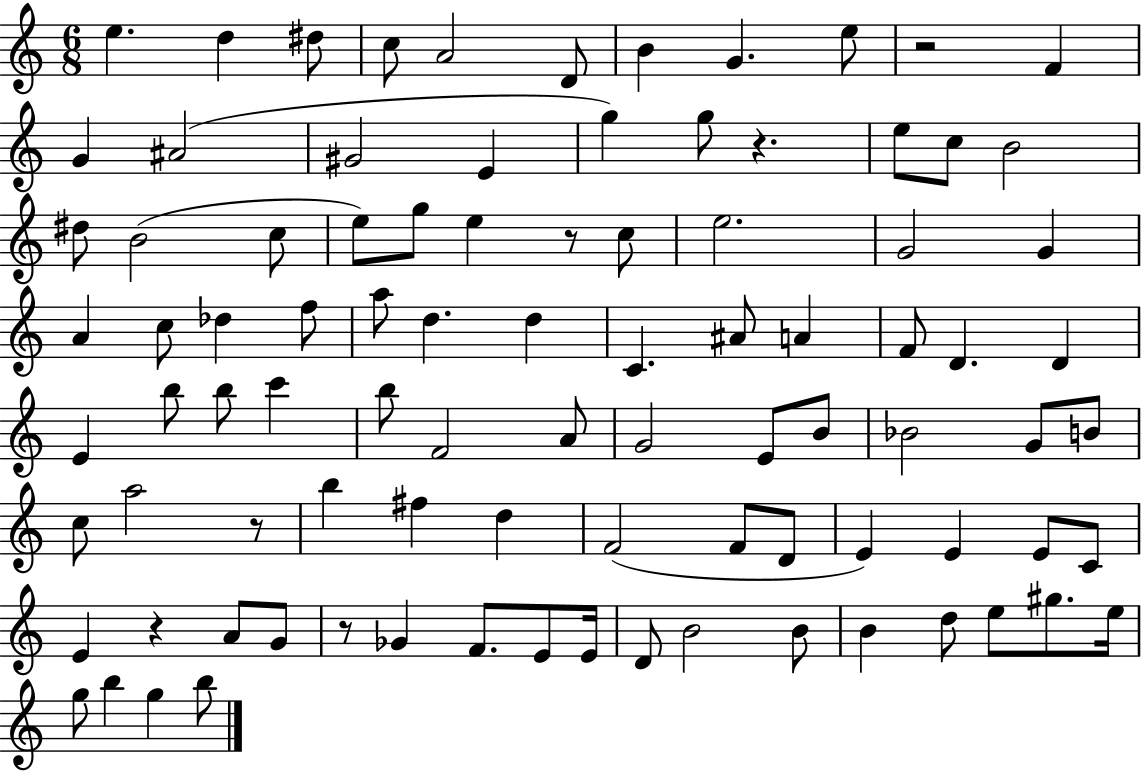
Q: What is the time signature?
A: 6/8